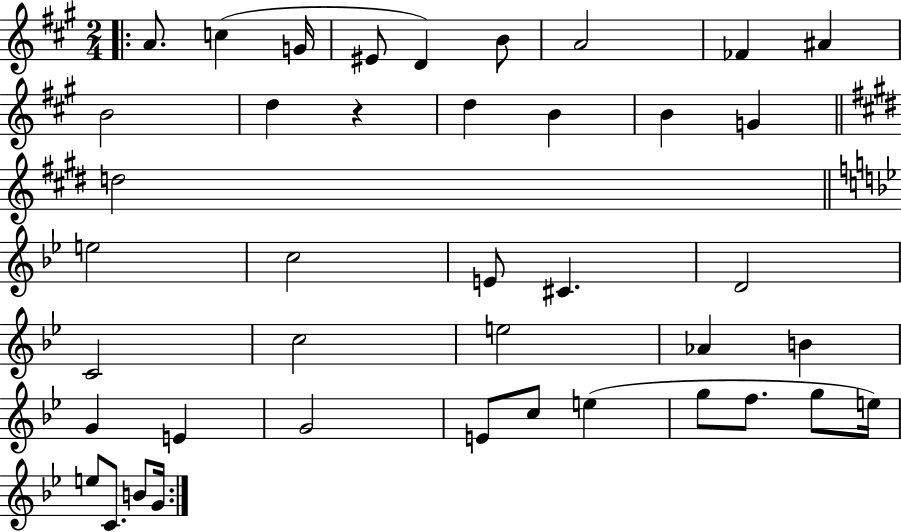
{
  \clef treble
  \numericTimeSignature
  \time 2/4
  \key a \major
  \repeat volta 2 { \bar ".|:" a'8. c''4( g'16 | eis'8 d'4) b'8 | a'2 | fes'4 ais'4 | \break b'2 | d''4 r4 | d''4 b'4 | b'4 g'4 | \break \bar "||" \break \key e \major d''2 | \bar "||" \break \key bes \major e''2 | c''2 | e'8 cis'4. | d'2 | \break c'2 | c''2 | e''2 | aes'4 b'4 | \break g'4 e'4 | g'2 | e'8 c''8 e''4( | g''8 f''8. g''8 e''16) | \break e''8 c'8. b'8 g'16 | }
}